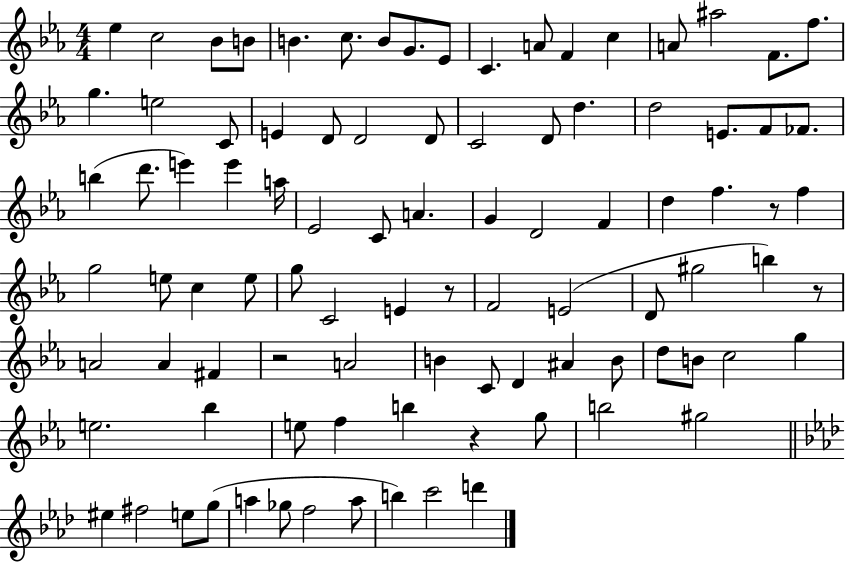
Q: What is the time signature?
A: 4/4